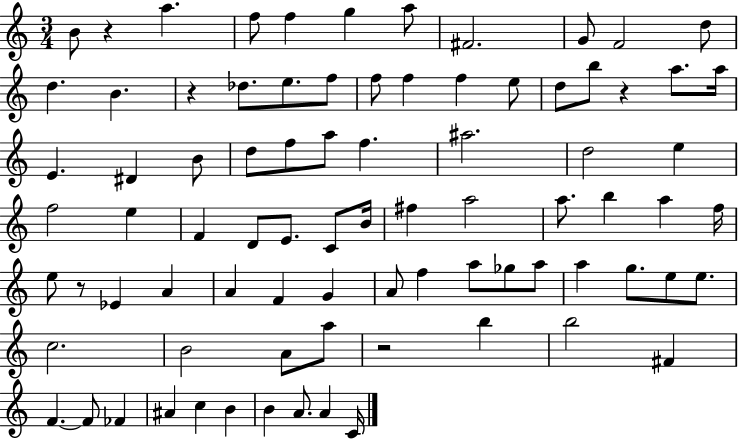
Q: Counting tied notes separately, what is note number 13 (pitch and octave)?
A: Db5